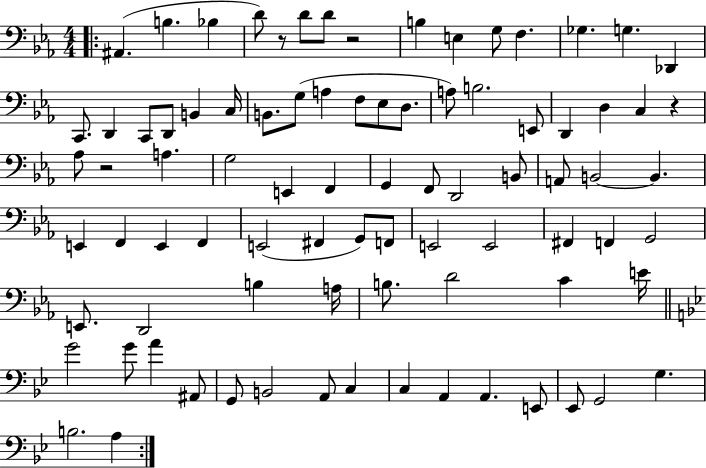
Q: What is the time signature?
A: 4/4